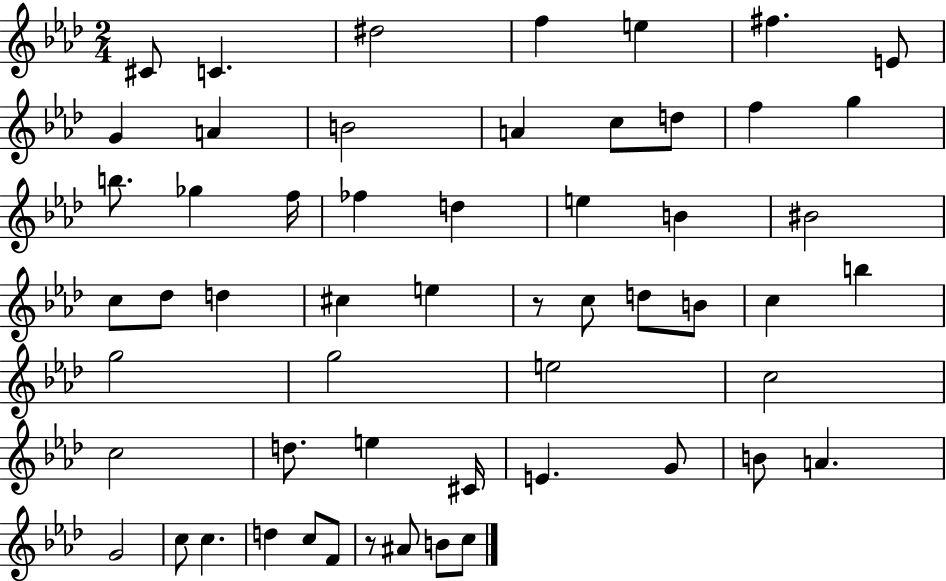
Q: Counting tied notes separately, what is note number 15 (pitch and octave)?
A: G5